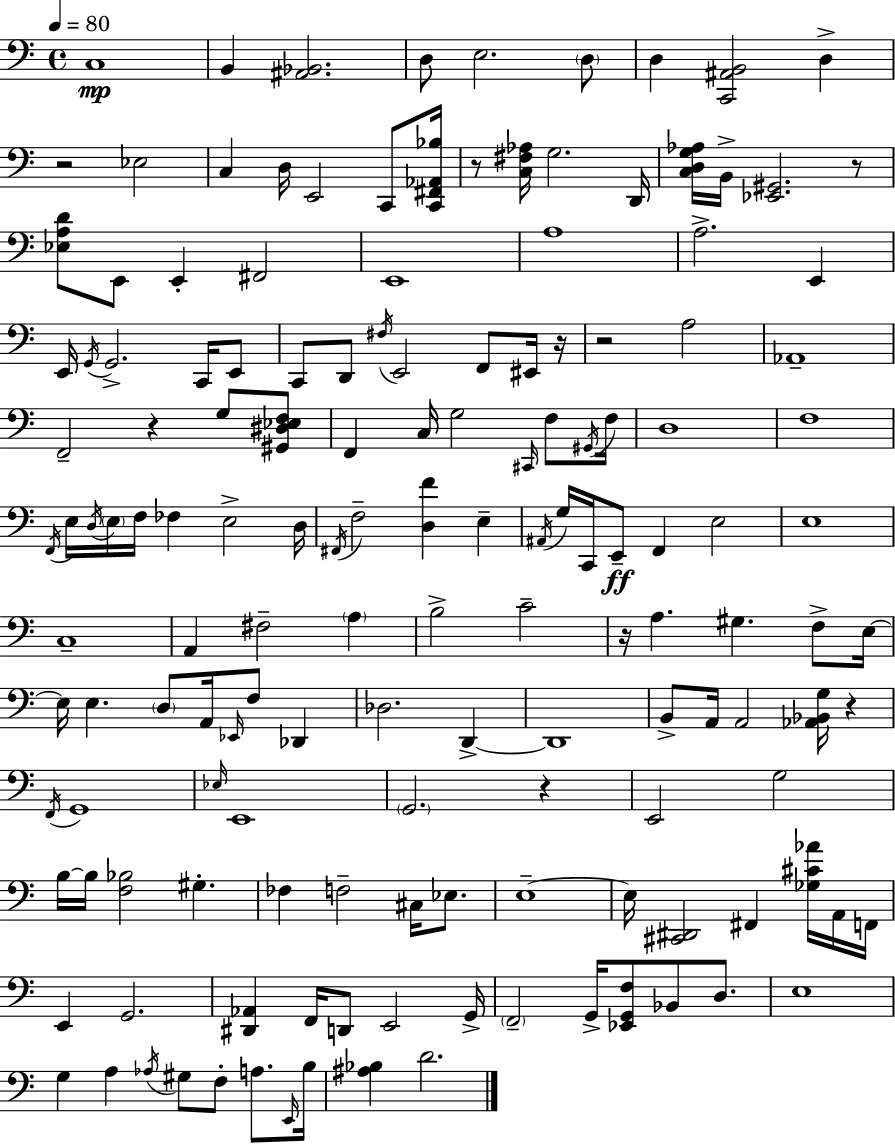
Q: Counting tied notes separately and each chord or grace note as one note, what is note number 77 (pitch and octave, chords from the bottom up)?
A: A3